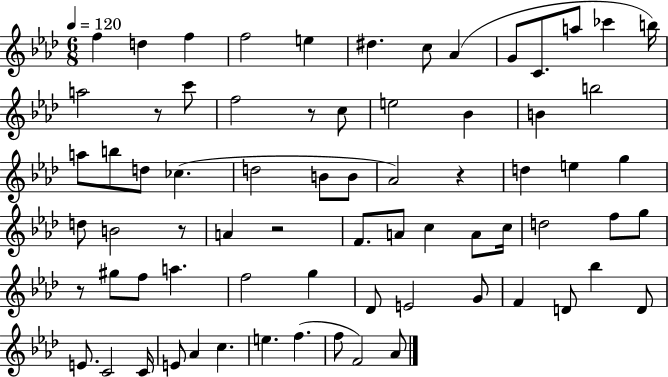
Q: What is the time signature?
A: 6/8